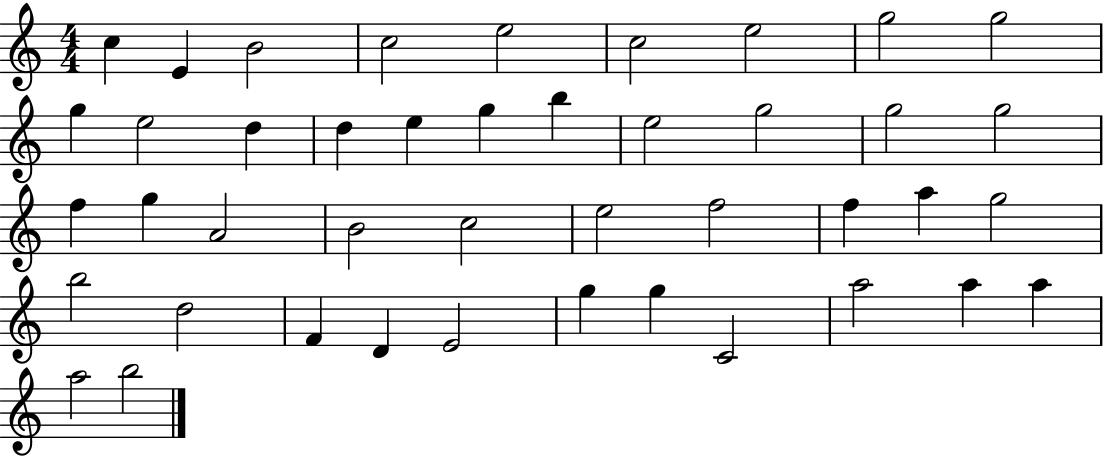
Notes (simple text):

C5/q E4/q B4/h C5/h E5/h C5/h E5/h G5/h G5/h G5/q E5/h D5/q D5/q E5/q G5/q B5/q E5/h G5/h G5/h G5/h F5/q G5/q A4/h B4/h C5/h E5/h F5/h F5/q A5/q G5/h B5/h D5/h F4/q D4/q E4/h G5/q G5/q C4/h A5/h A5/q A5/q A5/h B5/h